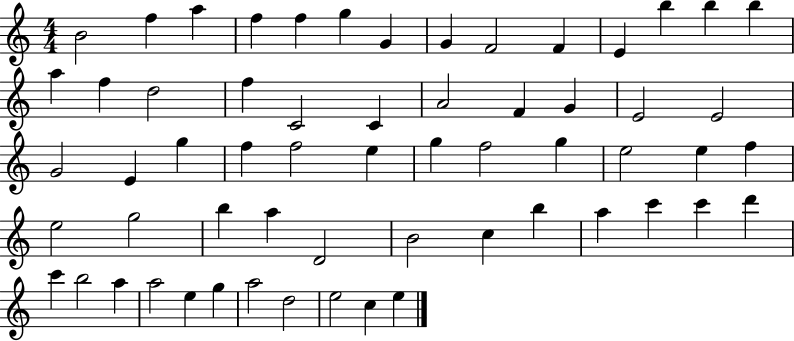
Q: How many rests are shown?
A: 0